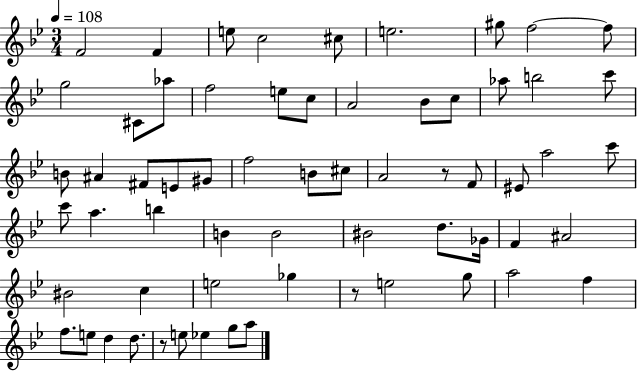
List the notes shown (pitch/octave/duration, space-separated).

F4/h F4/q E5/e C5/h C#5/e E5/h. G#5/e F5/h F5/e G5/h C#4/e Ab5/e F5/h E5/e C5/e A4/h Bb4/e C5/e Ab5/e B5/h C6/e B4/e A#4/q F#4/e E4/e G#4/e F5/h B4/e C#5/e A4/h R/e F4/e E#4/e A5/h C6/e C6/e A5/q. B5/q B4/q B4/h B#4/h D5/e. Gb4/s F4/q A#4/h B#4/h C5/q E5/h Gb5/q R/e E5/h G5/e A5/h F5/q F5/e. E5/e D5/q D5/e. R/e E5/e Eb5/q G5/e A5/e